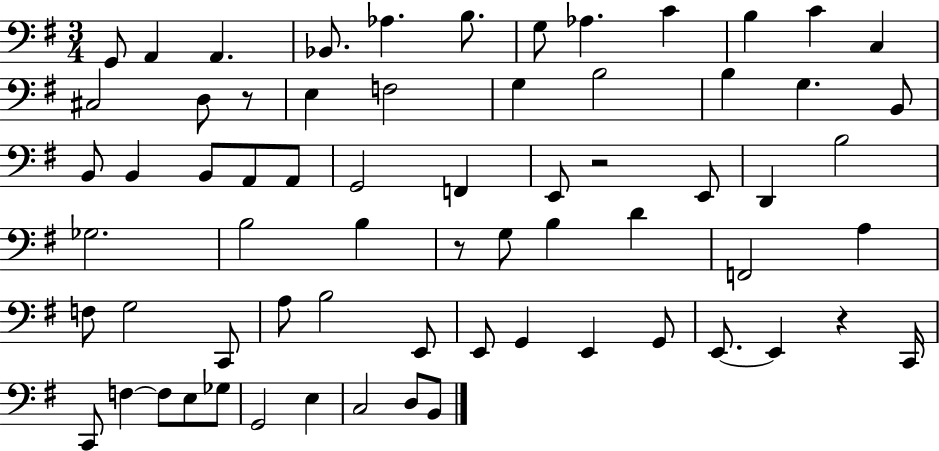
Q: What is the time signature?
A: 3/4